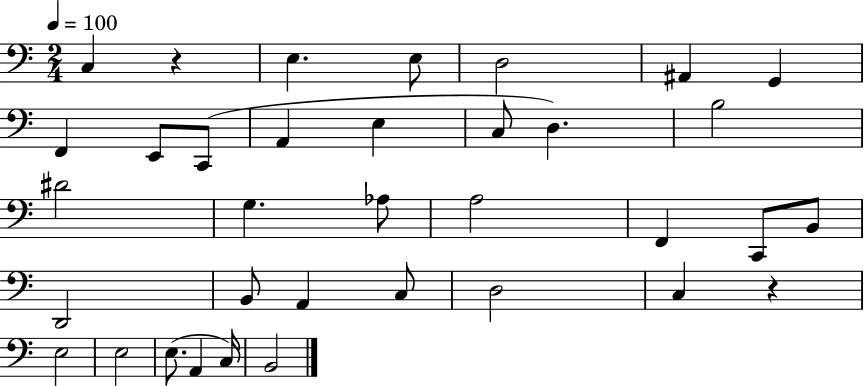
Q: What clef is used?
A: bass